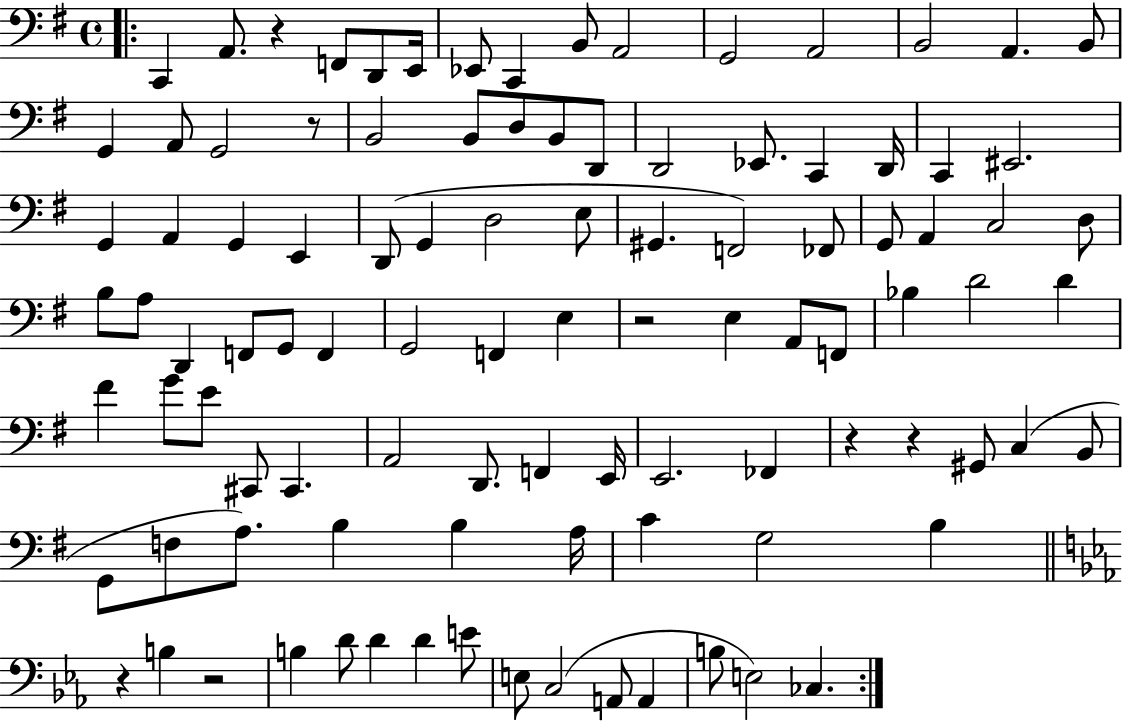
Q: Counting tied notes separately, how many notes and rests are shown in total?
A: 101